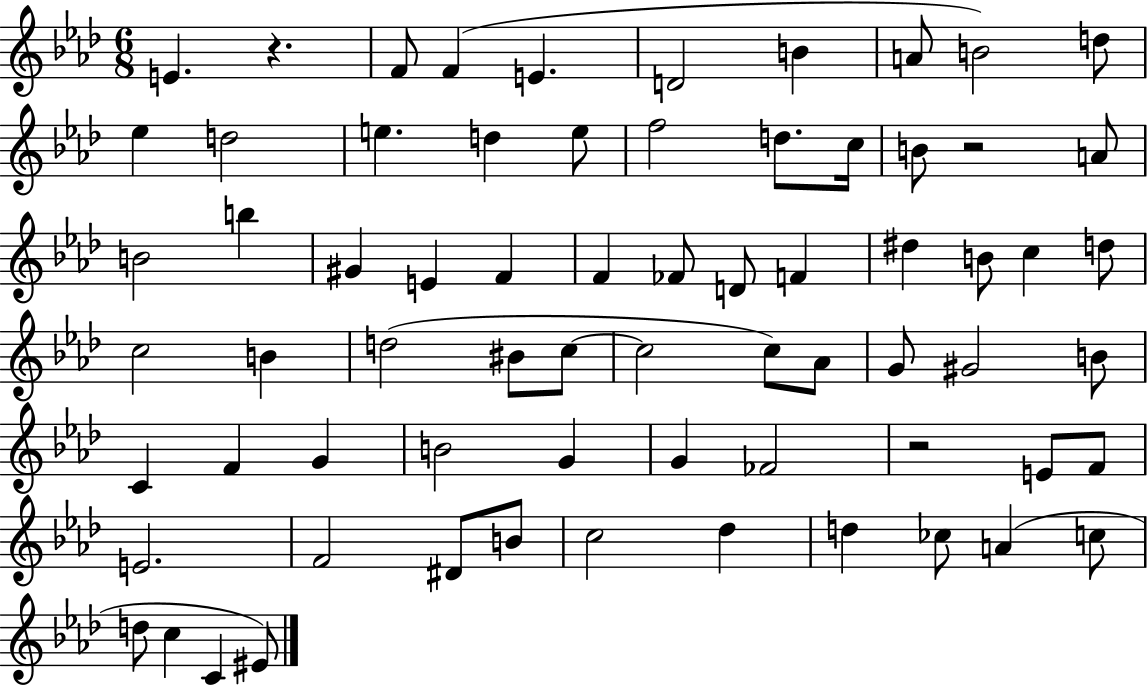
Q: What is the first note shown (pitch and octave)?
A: E4